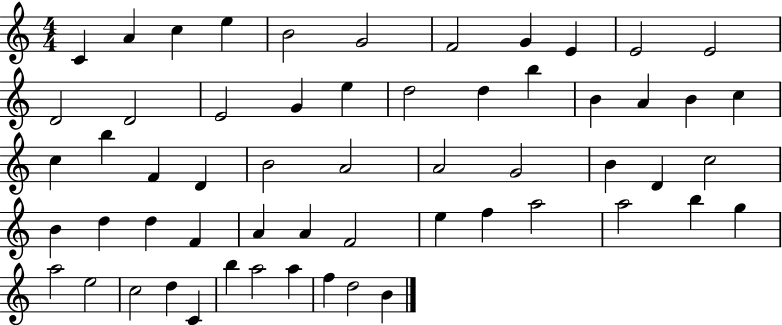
C4/q A4/q C5/q E5/q B4/h G4/h F4/h G4/q E4/q E4/h E4/h D4/h D4/h E4/h G4/q E5/q D5/h D5/q B5/q B4/q A4/q B4/q C5/q C5/q B5/q F4/q D4/q B4/h A4/h A4/h G4/h B4/q D4/q C5/h B4/q D5/q D5/q F4/q A4/q A4/q F4/h E5/q F5/q A5/h A5/h B5/q G5/q A5/h E5/h C5/h D5/q C4/q B5/q A5/h A5/q F5/q D5/h B4/q